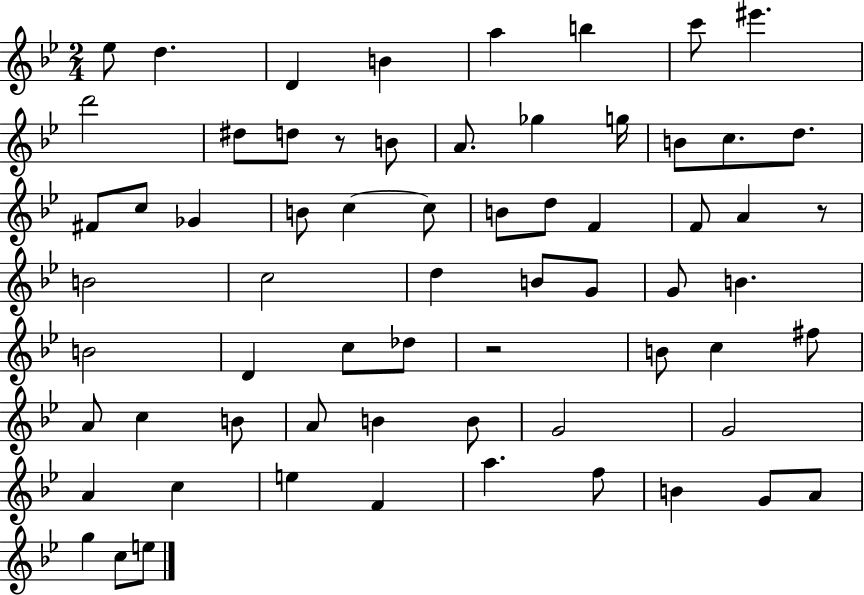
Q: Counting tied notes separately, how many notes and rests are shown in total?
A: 66